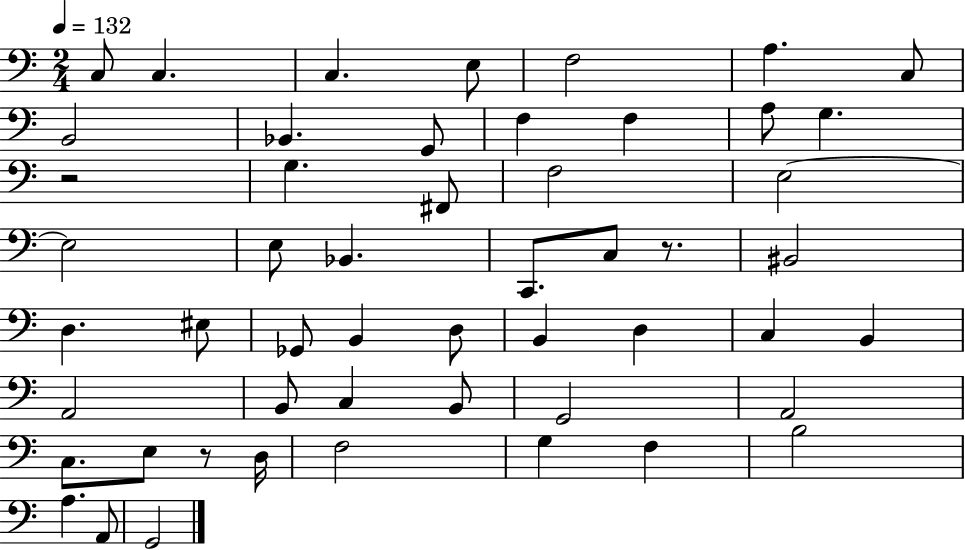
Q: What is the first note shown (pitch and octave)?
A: C3